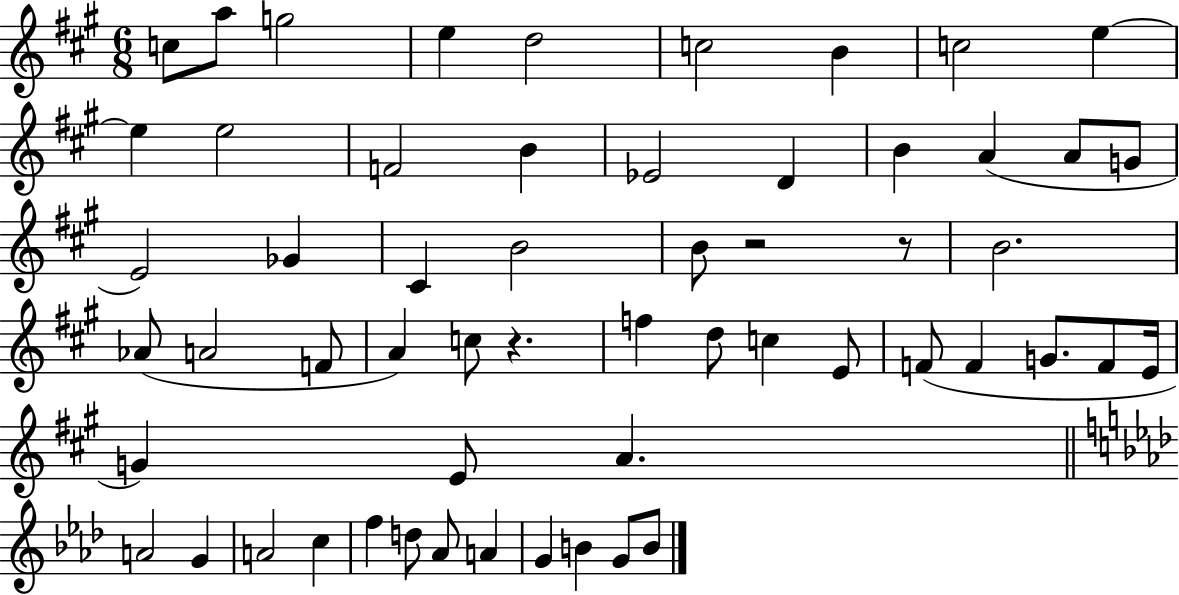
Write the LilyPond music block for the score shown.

{
  \clef treble
  \numericTimeSignature
  \time 6/8
  \key a \major
  c''8 a''8 g''2 | e''4 d''2 | c''2 b'4 | c''2 e''4~ | \break e''4 e''2 | f'2 b'4 | ees'2 d'4 | b'4 a'4( a'8 g'8 | \break e'2) ges'4 | cis'4 b'2 | b'8 r2 r8 | b'2. | \break aes'8( a'2 f'8 | a'4) c''8 r4. | f''4 d''8 c''4 e'8 | f'8( f'4 g'8. f'8 e'16 | \break g'4) e'8 a'4. | \bar "||" \break \key aes \major a'2 g'4 | a'2 c''4 | f''4 d''8 aes'8 a'4 | g'4 b'4 g'8 b'8 | \break \bar "|."
}